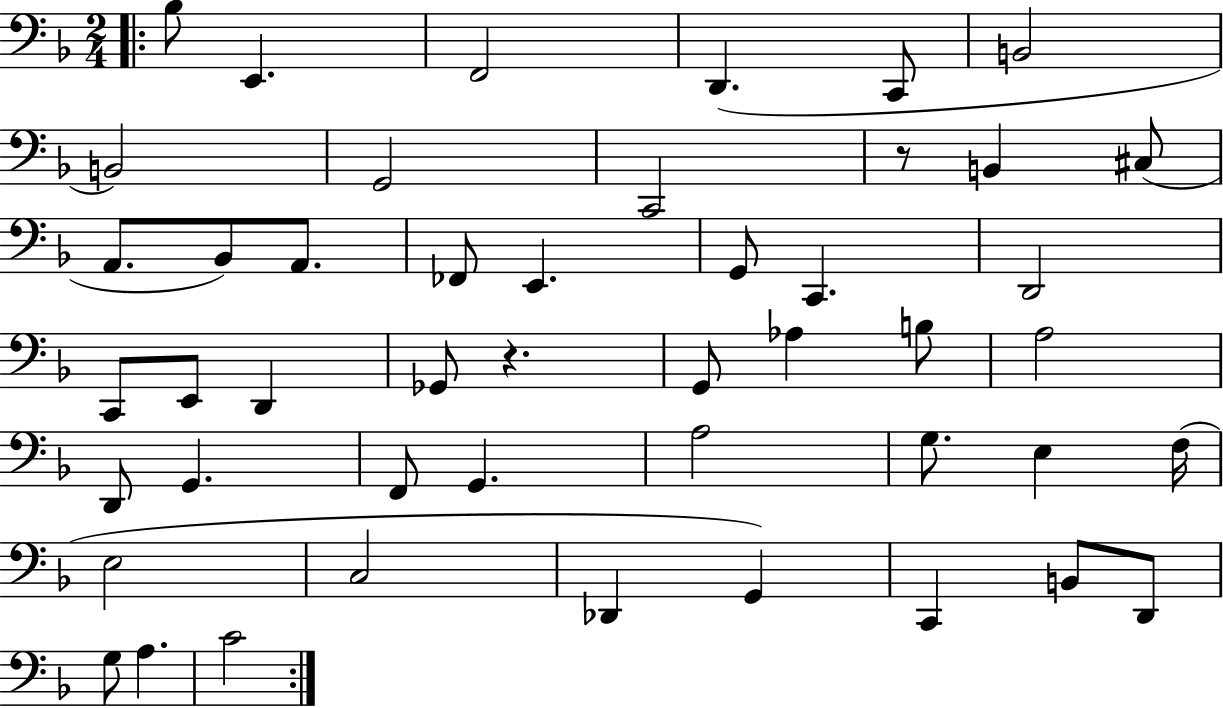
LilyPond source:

{
  \clef bass
  \numericTimeSignature
  \time 2/4
  \key f \major
  \repeat volta 2 { \bar ".|:" bes8 e,4. | f,2 | d,4.( c,8 | b,2 | \break b,2) | g,2 | c,2 | r8 b,4 cis8( | \break a,8. bes,8) a,8. | fes,8 e,4. | g,8 c,4. | d,2 | \break c,8 e,8 d,4 | ges,8 r4. | g,8 aes4 b8 | a2 | \break d,8 g,4. | f,8 g,4. | a2 | g8. e4 f16( | \break e2 | c2 | des,4 g,4) | c,4 b,8 d,8 | \break g8 a4. | c'2 | }
}